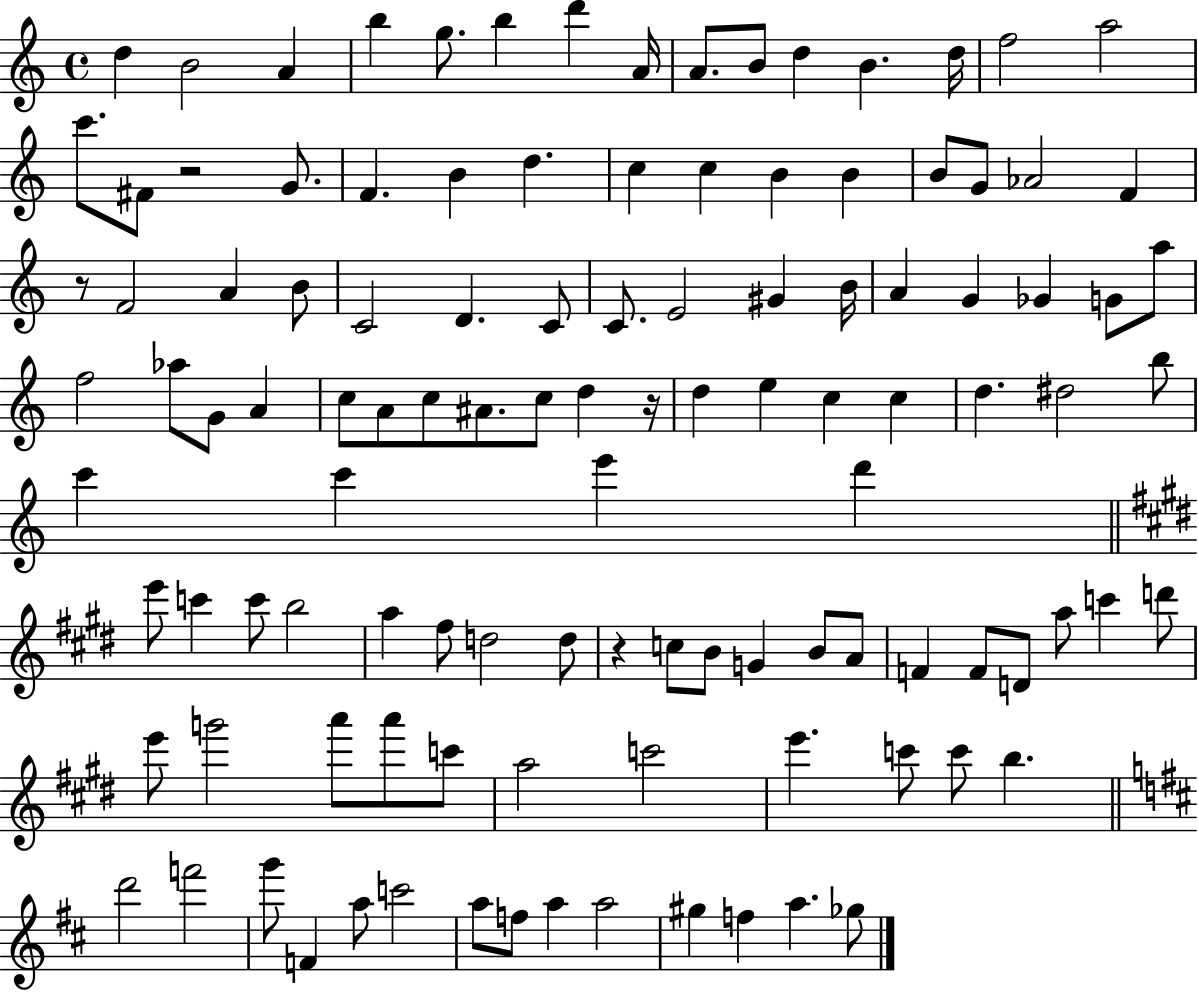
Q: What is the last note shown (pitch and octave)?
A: Gb5